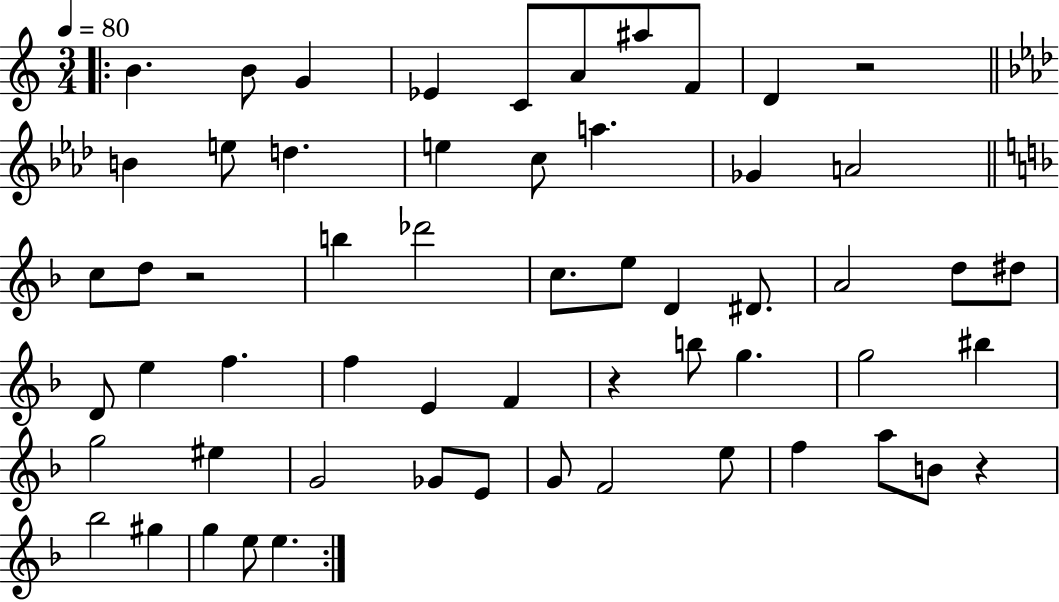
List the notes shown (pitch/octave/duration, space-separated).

B4/q. B4/e G4/q Eb4/q C4/e A4/e A#5/e F4/e D4/q R/h B4/q E5/e D5/q. E5/q C5/e A5/q. Gb4/q A4/h C5/e D5/e R/h B5/q Db6/h C5/e. E5/e D4/q D#4/e. A4/h D5/e D#5/e D4/e E5/q F5/q. F5/q E4/q F4/q R/q B5/e G5/q. G5/h B#5/q G5/h E#5/q G4/h Gb4/e E4/e G4/e F4/h E5/e F5/q A5/e B4/e R/q Bb5/h G#5/q G5/q E5/e E5/q.